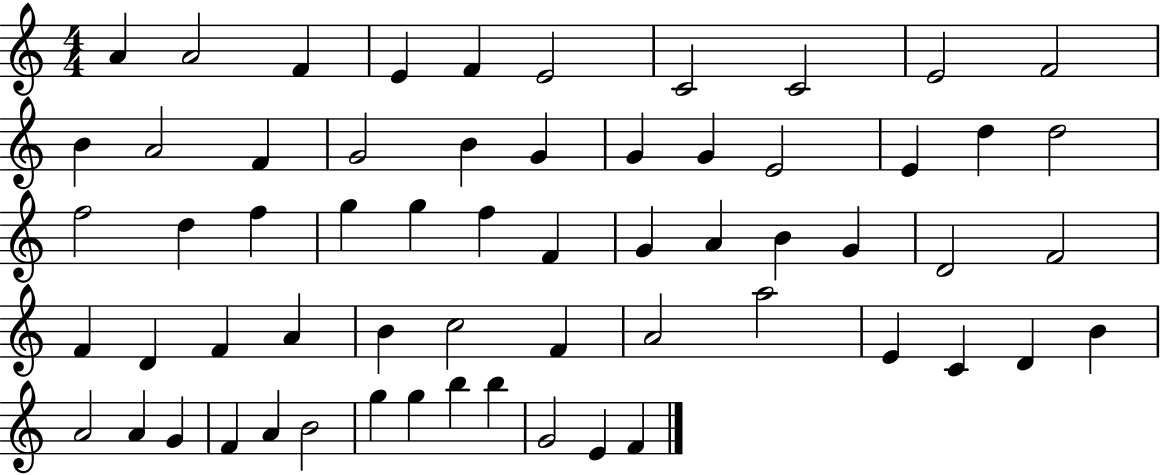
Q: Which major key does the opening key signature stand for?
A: C major